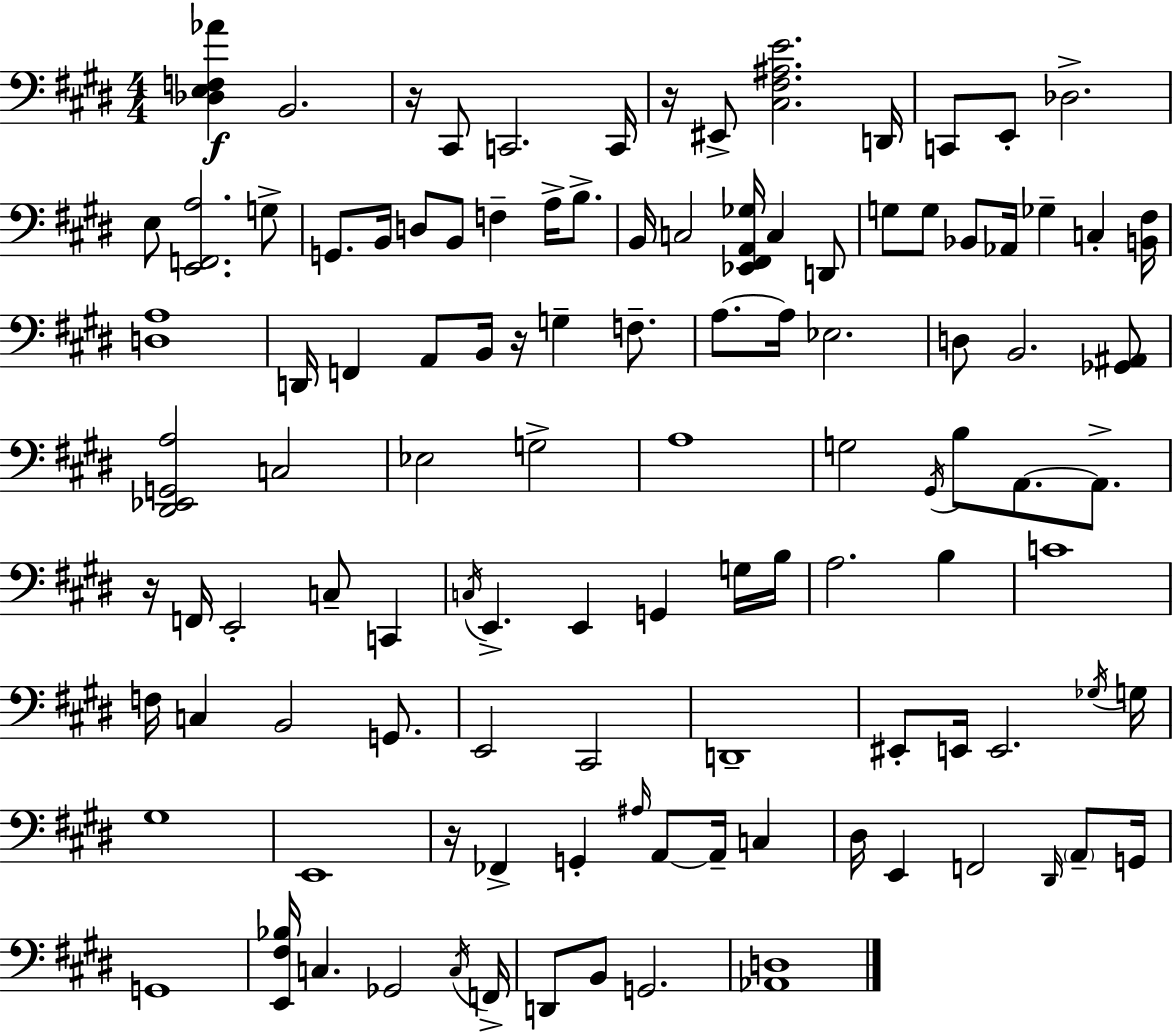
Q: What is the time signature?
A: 4/4